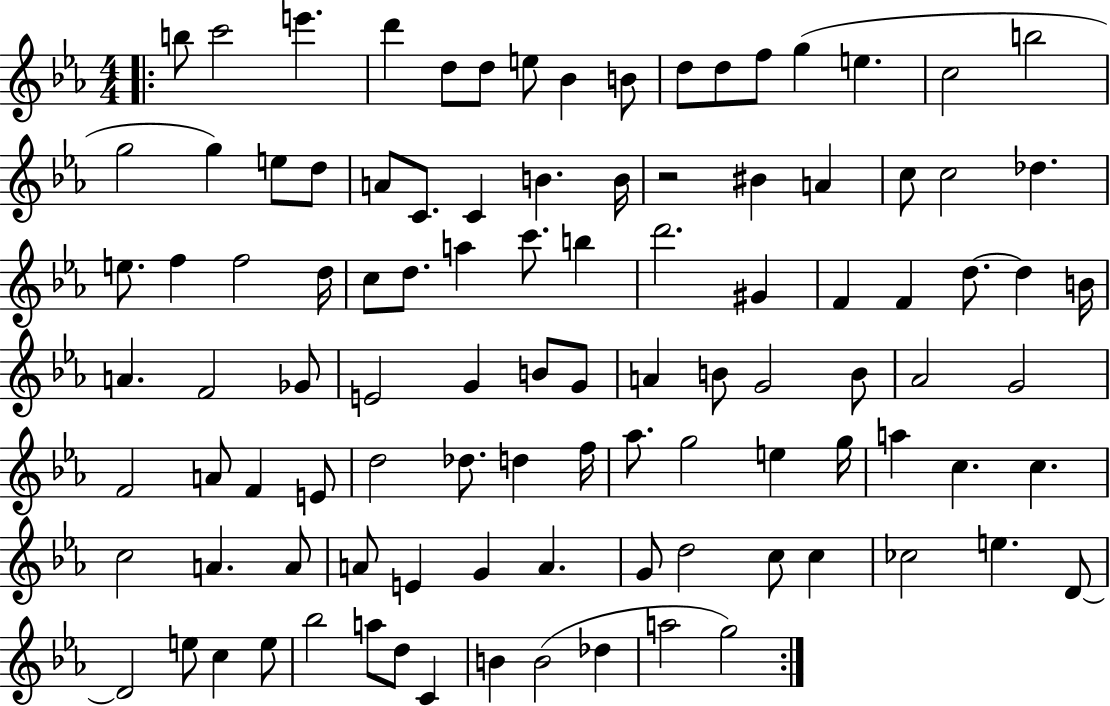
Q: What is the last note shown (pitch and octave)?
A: G5